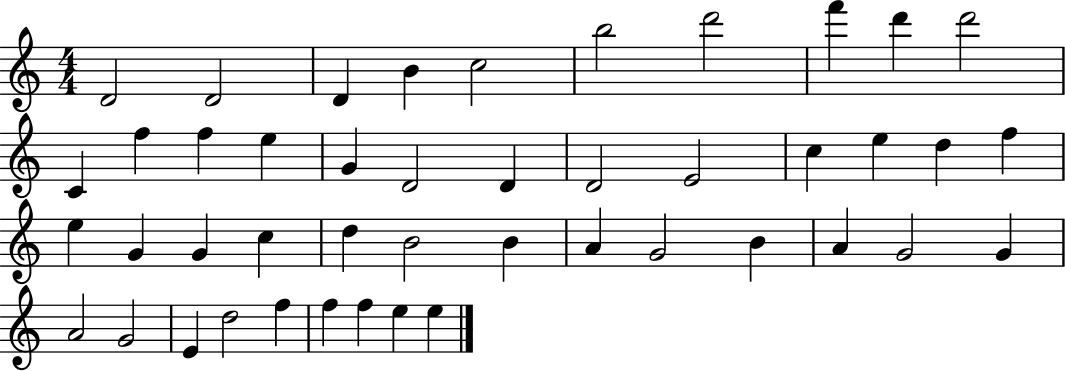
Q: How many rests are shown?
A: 0